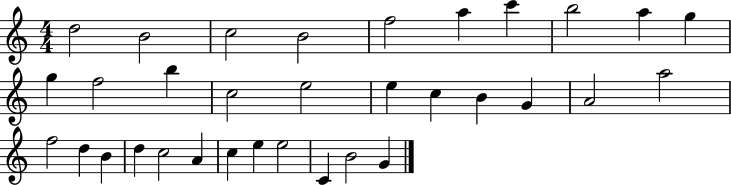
D5/h B4/h C5/h B4/h F5/h A5/q C6/q B5/h A5/q G5/q G5/q F5/h B5/q C5/h E5/h E5/q C5/q B4/q G4/q A4/h A5/h F5/h D5/q B4/q D5/q C5/h A4/q C5/q E5/q E5/h C4/q B4/h G4/q